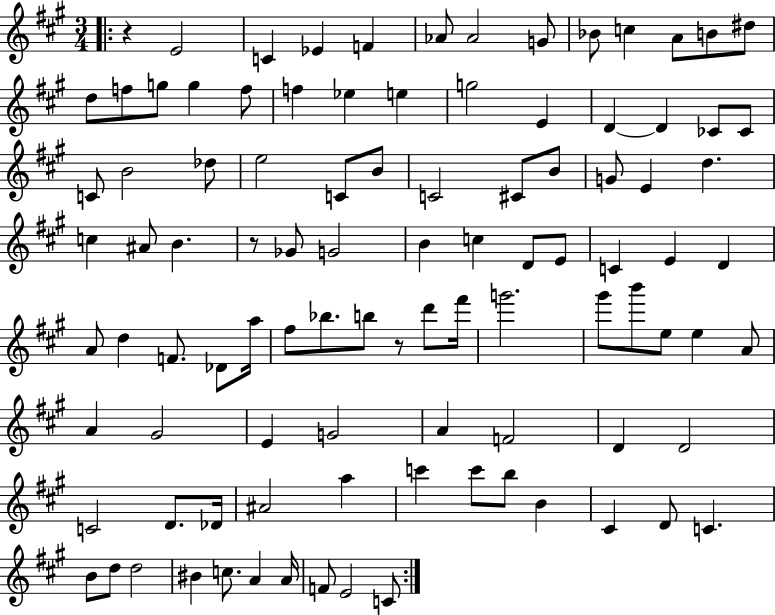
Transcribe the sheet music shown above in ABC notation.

X:1
T:
M:3/4
L:1/8
K:A
|: z2 E4 | =C2 _E2 =F2 | _A _A4 =G | _B =c2 A =B ^d |
d =f =g =g2 =f | =f2 _e2 =e2 | =g4 E2 | D2- D2 _C _C |
=C B4 _d | e4 =C B | =C4 ^C B | =G E2 d3 |
=c2 ^A B3 | z _G =G4 | B2 =c2 D E | =C2 E2 D2 |
A d2 =F3/2 _D a/2 | f _b3/2 =b z d' f'/2 | =g'6 | g' b' e e2 A |
A2 G4 | E2 =G4 | A2 =F4 | D2 D4 |
=C4 D3/2 _D/2 | ^A4 =a2 | =c'2 =c' b B2 | C2 D =C3 |
B d d4 | ^B2 =c3/2 A2 A/2 | =F E4 =C :|